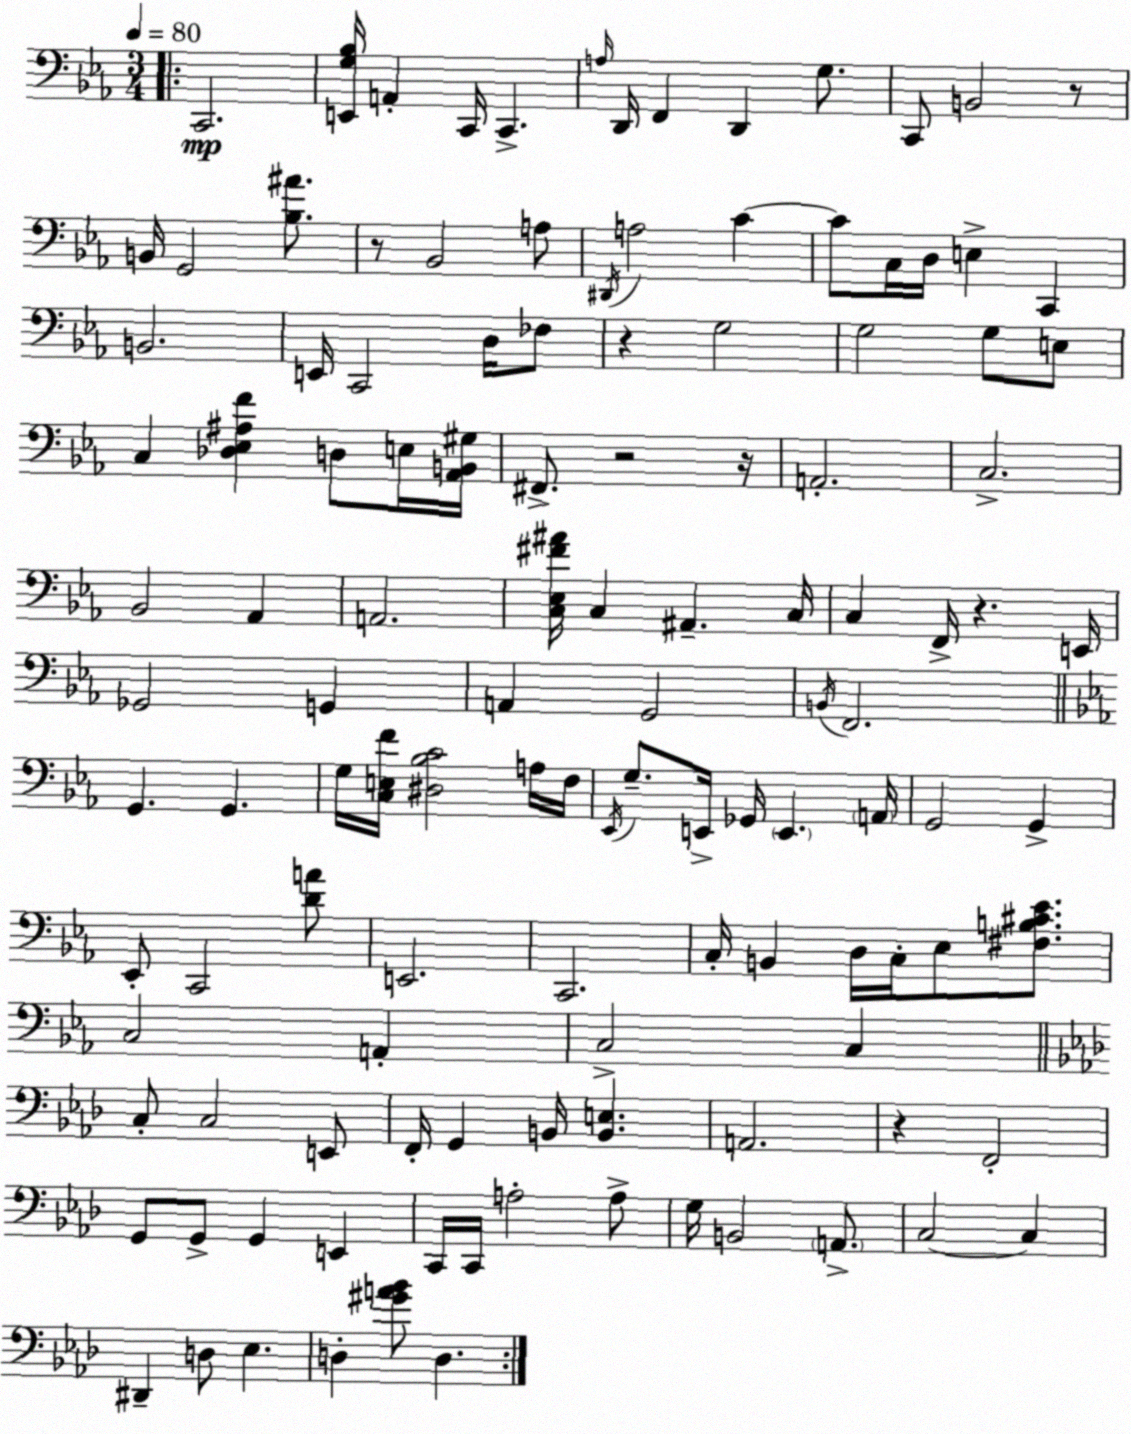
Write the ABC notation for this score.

X:1
T:
M:3/4
L:1/8
Q:1/4=80
K:Cm clef=bass
|: !mp!C,,6 | [=E,,G,B,]/2 .=A,,2 C,,/2 !accent!C,,3 | {=A,/2} D,,/2 F,,2 D,,2 G,3/2 | C,, =B,,4 z |
=B,,/2 G,,4 [_B,^A]3/2 | z B,,4 =A, | {/^D,,/2} =A,4 C2- | C C,/2 D,/2 !accent!=E,2 C,,2 |
=B,,6 | =E,,/2 C,,4 D,/2 _F, | z2 G,4 | G,4 G, =E, |
C,2 [_D,E,^A,F]2 =D, =E,/2 [_A,,=B,,^G,]/2 | !accent!^F,,3/2 z4 z/2 | .=A,,6 | !accent!C,6 |
B,,4 A,,2 | =A,,6 | [C,E,^F^A]/2 C,2 !tenuto!^A,,3 C,/2 | C,2 !accent!F,,/2 z3 =E,,/2 |
_G,,4 =G,,2 | =A,,2 G,,4 | {/=B,,/2} F,,6 ||
K:Cm clef=bass
G,,3 G,,3 | G,/2 [C,=E,F]/2 [^D,B,C]4 =A,/2 F,/2 | {/E,,/2} !tenuto!G,3/2 !accent!=E,,/2 _G,,/2 =E,,3 =A,,/2 | G,,4 !accent!G,,2 |
.E,, C,,4 [D=A] | =E,,6 | C,,6 | .C,/2 =B,,2 D,/2 .C,/2 E, [^F,=B,^CE]3/2 |
C,4 .=A,,2 | !accent!C,4 C,2 ||
K:Fm clef=bass
.C, C,4 =E,, | .F,,/2 G,,2 =B,,/2 [=B,,=E,]3 | =A,,6 | z2 .F,,4 |
G,, !accent!G,, G,,2 =E,,2 | C,,/2 C,,/2 .=A,4 !accent!=A, | G,/2 =B,,4 !accent!=A,,3/2 | C,4- C,2 |
!tenuto!^D,,2 =D, E,3 | .=D,2 [^G=AB] =D,3 :|